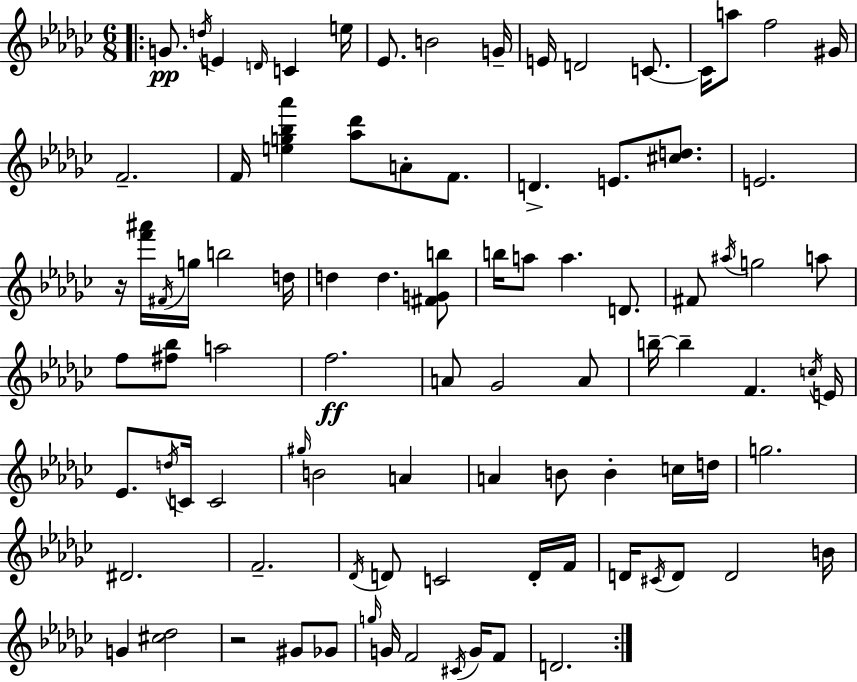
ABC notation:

X:1
T:
M:6/8
L:1/8
K:Ebm
|: !pp!=G3/2 {/=d/2} =E2 {=D/2} =C2 =e/2 | E3/2 =B4 !tenuto!=G/2 | =E/2 =D4 =C3/2- | =C/2 =a f4 ^G/2 |
!tenuto!F6 | F/2 [=e=gba']2 [ad'] .=A F3/2 | !accent!=D3 =E3/2 [^c=d]3/2 | =E6 |
z/2 [f'^a']/2 {/^F/2} =g/2 =b4 =d/2 | =d2 =d3 [^F=G=b] | =b/2 =a =a3 =D3/2 | ^F {/^a/2} =g4 =a |
f [^fb] =a4 | !ff!f6 | =A G4 =A | !tenuto!=b/2- !tenuto!=b2 F3 {/=c/2} =E/2 |
E3/2 {/=d/2} =C/2 =C4 | {^g/2} =B4 =A2 | =A2 =B .=B2 =c/2 =d/2 | =g6 |
^D6 | !tenuto!F6 | {/D/2} =D =C4 .=D/2 F/2 | =D/2 {/^C/2} =D =D4 =B/2 |
=G2 [^cd]4 | z4 ^G _G | {=g/2} =G/2 F4 {/^C/2} =G/2 F | =D6 :|